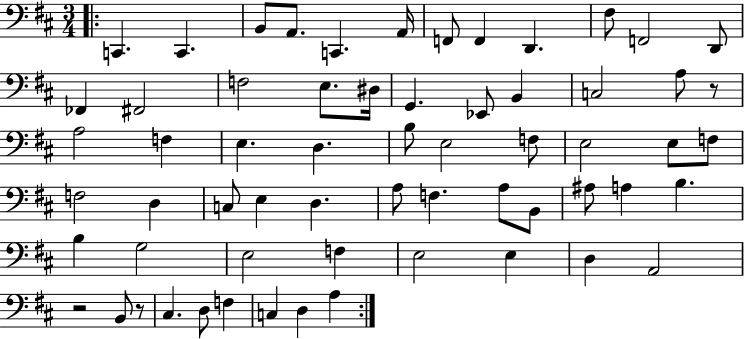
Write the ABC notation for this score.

X:1
T:
M:3/4
L:1/8
K:D clef=bass
|: =C,,3 =C,,3 | B,, A,,3/2 =C,,3 A,,/2 | =F,, =F,,2 D,,3 | F, =F,,4 D,, |
_F,,2 ^F,,4 | =F,4 E,3/2 ^D,/2 | G,,3 _E,, B,,2 | =C,4 A, z |
A,4 =F,2 | E,3 D,3 | B, E,4 =F, | E,4 E, =F, |
=F,4 D,2 | =C, E,2 D,3 | A, =F,3 A, B,, | ^A, =A,2 B,3 |
B,2 G,4 | E,4 =F,2 | E,4 E,2 | D,2 A,,4 |
z4 B,, z | C,3 D, =F,2 | =C,2 D,2 A,2 :|